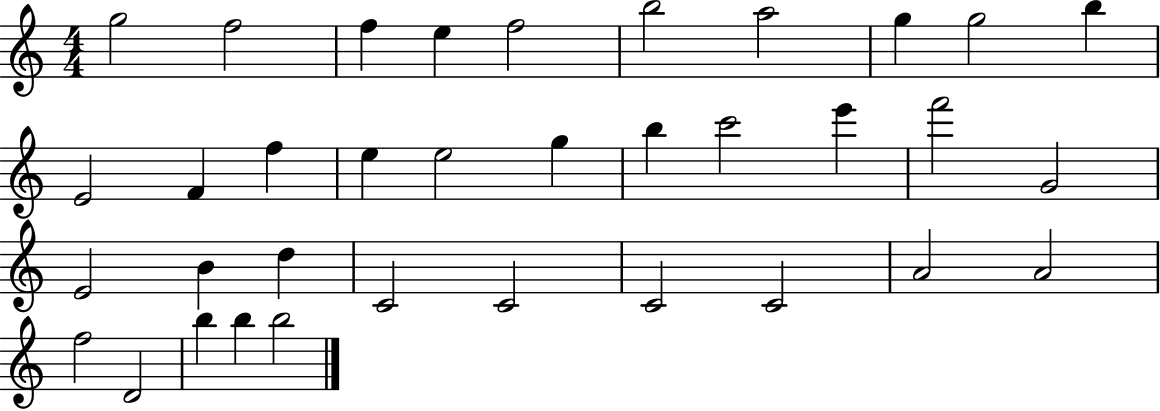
{
  \clef treble
  \numericTimeSignature
  \time 4/4
  \key c \major
  g''2 f''2 | f''4 e''4 f''2 | b''2 a''2 | g''4 g''2 b''4 | \break e'2 f'4 f''4 | e''4 e''2 g''4 | b''4 c'''2 e'''4 | f'''2 g'2 | \break e'2 b'4 d''4 | c'2 c'2 | c'2 c'2 | a'2 a'2 | \break f''2 d'2 | b''4 b''4 b''2 | \bar "|."
}